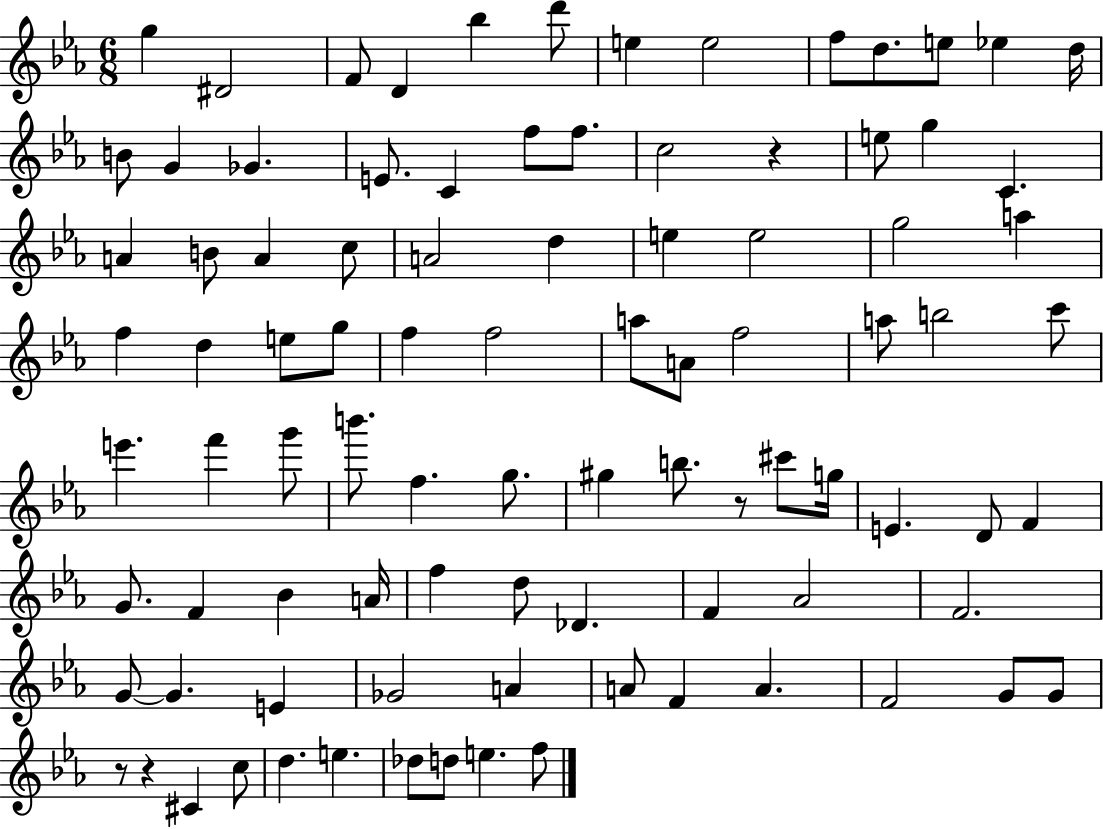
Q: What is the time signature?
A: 6/8